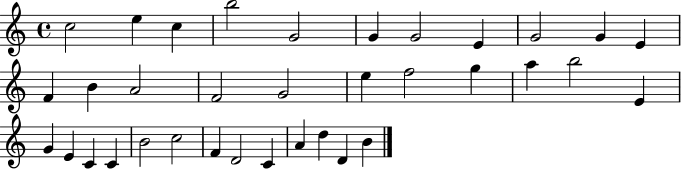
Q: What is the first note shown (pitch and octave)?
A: C5